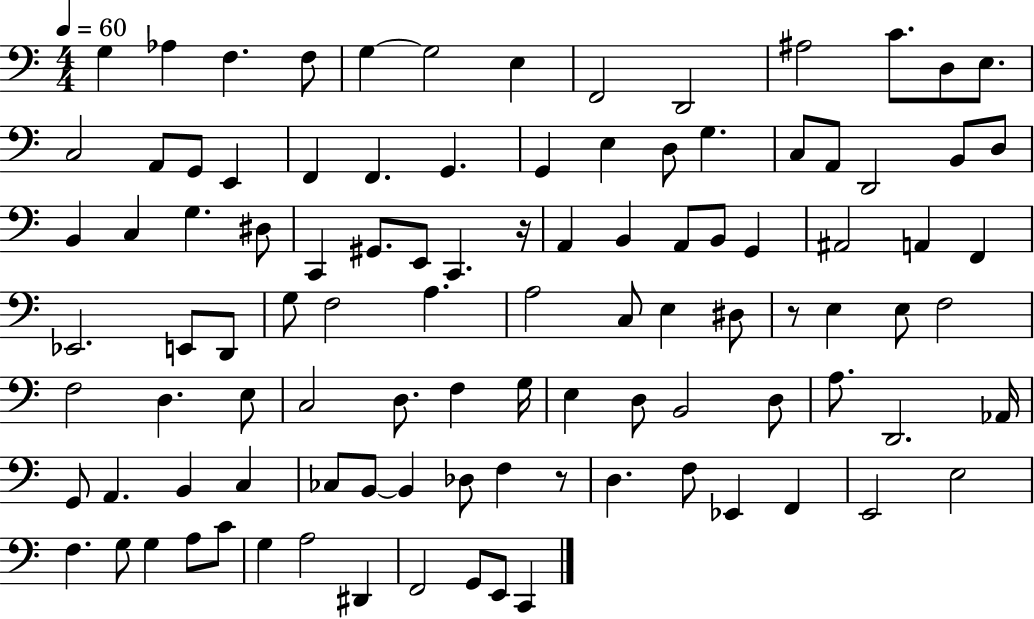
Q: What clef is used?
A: bass